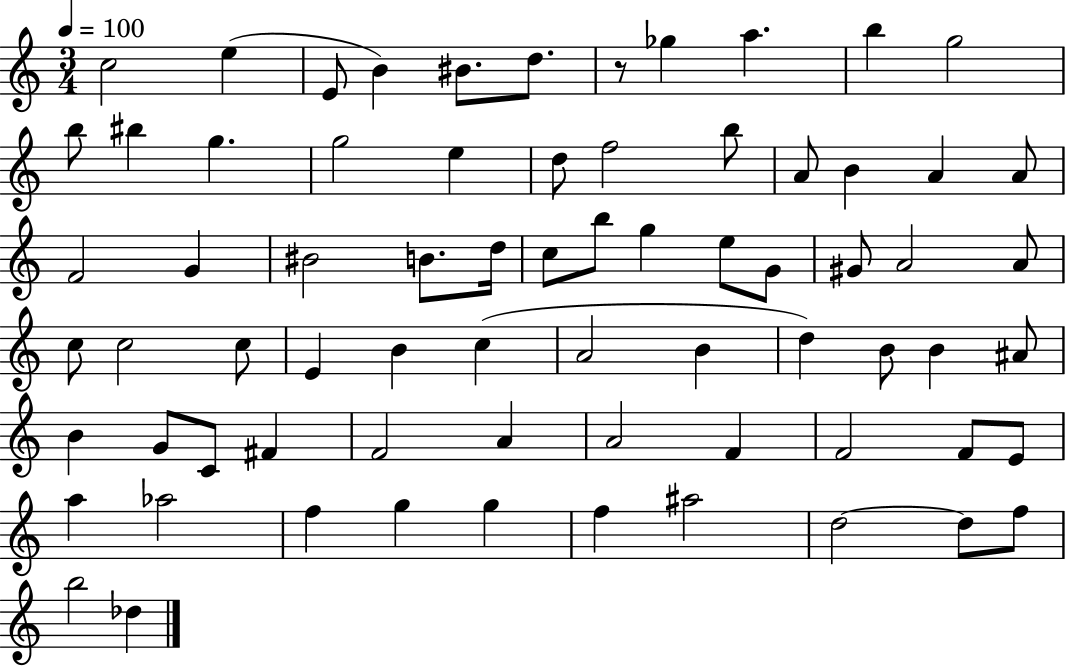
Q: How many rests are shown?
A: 1